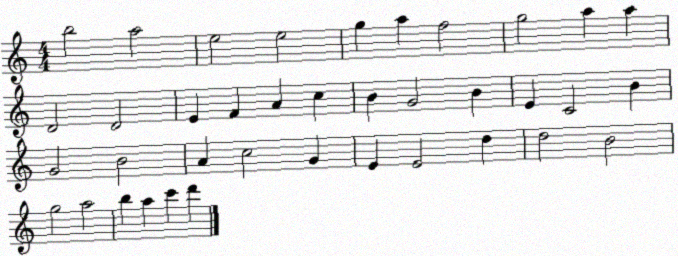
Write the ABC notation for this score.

X:1
T:
M:4/4
L:1/8
K:C
b4 a4 | e4 e4 | g2 a2 f4 | g4 a2 a2 |
D4 D4 | E2 F2 A2 c2 | B2 G4 B2 | E2 C4 B2 |
G4 B4 | A2 c4 G2 | E2 E4 d2 | d4 B4 |
g4 a4 | b2 a2 c'2 d'2 |]